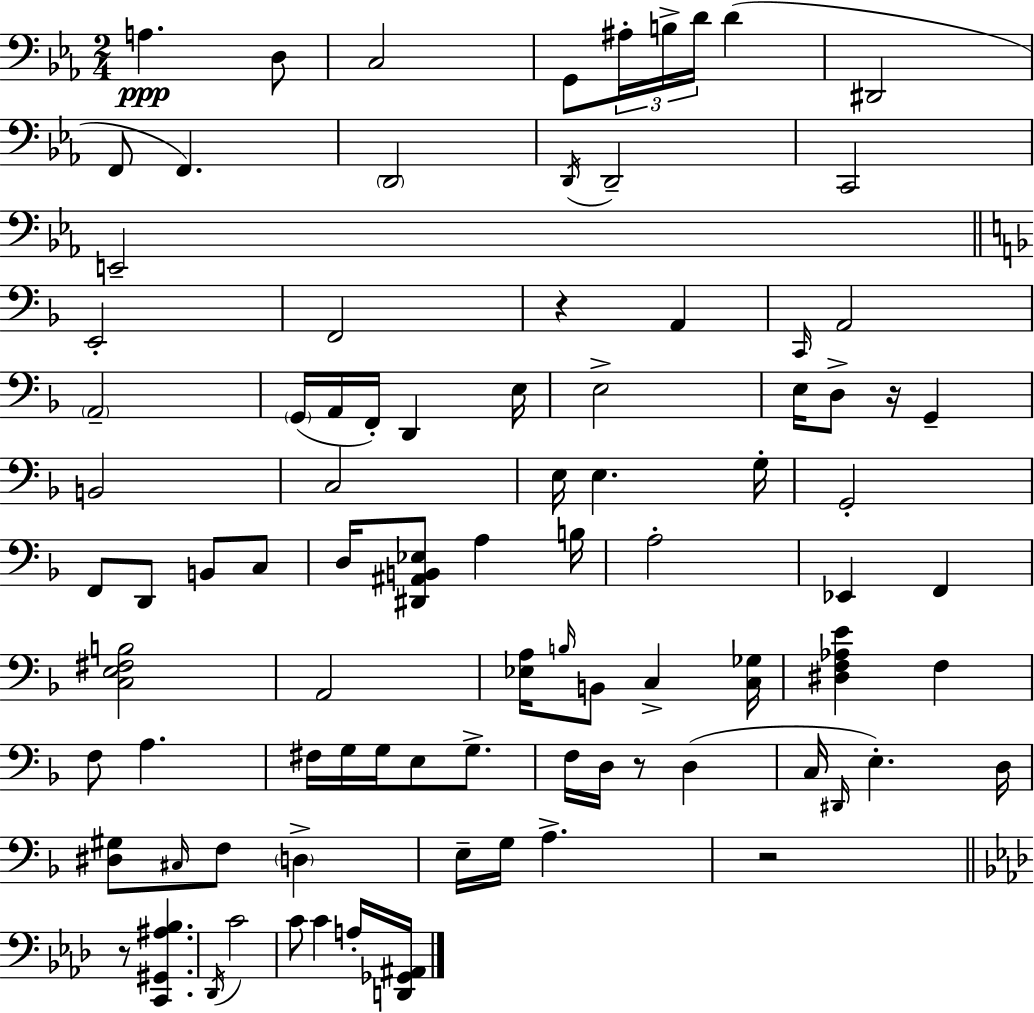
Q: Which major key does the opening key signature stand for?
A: Eb major